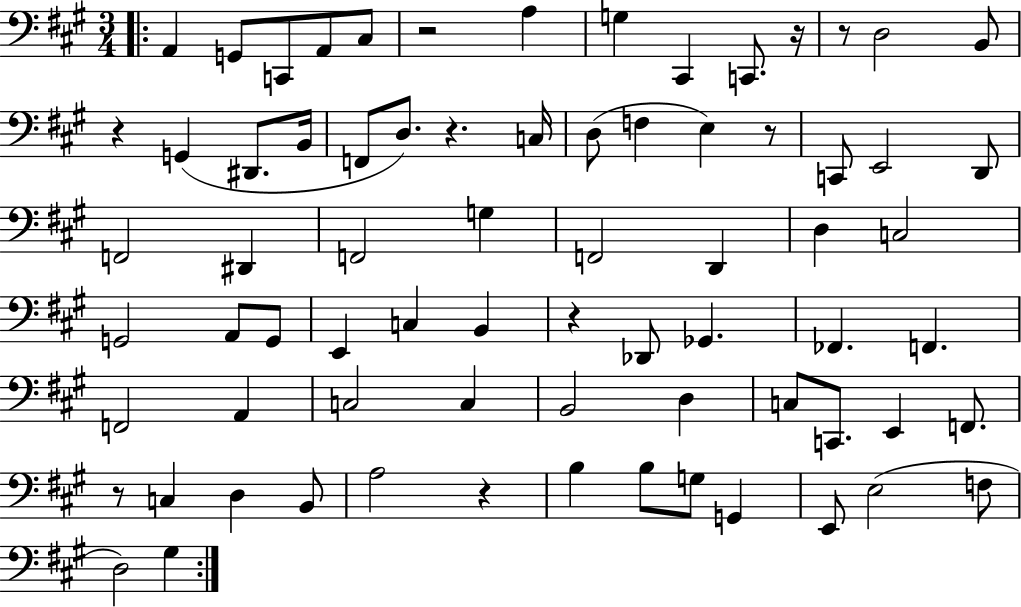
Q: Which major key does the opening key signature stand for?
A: A major